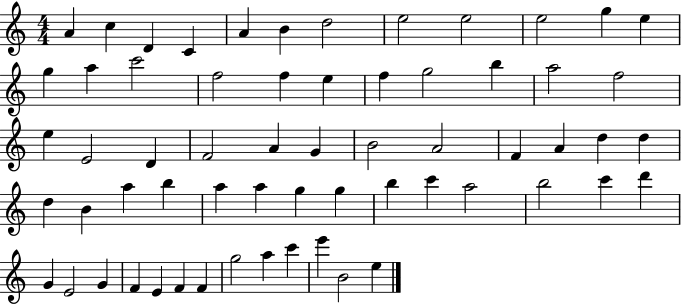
{
  \clef treble
  \numericTimeSignature
  \time 4/4
  \key c \major
  a'4 c''4 d'4 c'4 | a'4 b'4 d''2 | e''2 e''2 | e''2 g''4 e''4 | \break g''4 a''4 c'''2 | f''2 f''4 e''4 | f''4 g''2 b''4 | a''2 f''2 | \break e''4 e'2 d'4 | f'2 a'4 g'4 | b'2 a'2 | f'4 a'4 d''4 d''4 | \break d''4 b'4 a''4 b''4 | a''4 a''4 g''4 g''4 | b''4 c'''4 a''2 | b''2 c'''4 d'''4 | \break g'4 e'2 g'4 | f'4 e'4 f'4 f'4 | g''2 a''4 c'''4 | e'''4 b'2 e''4 | \break \bar "|."
}